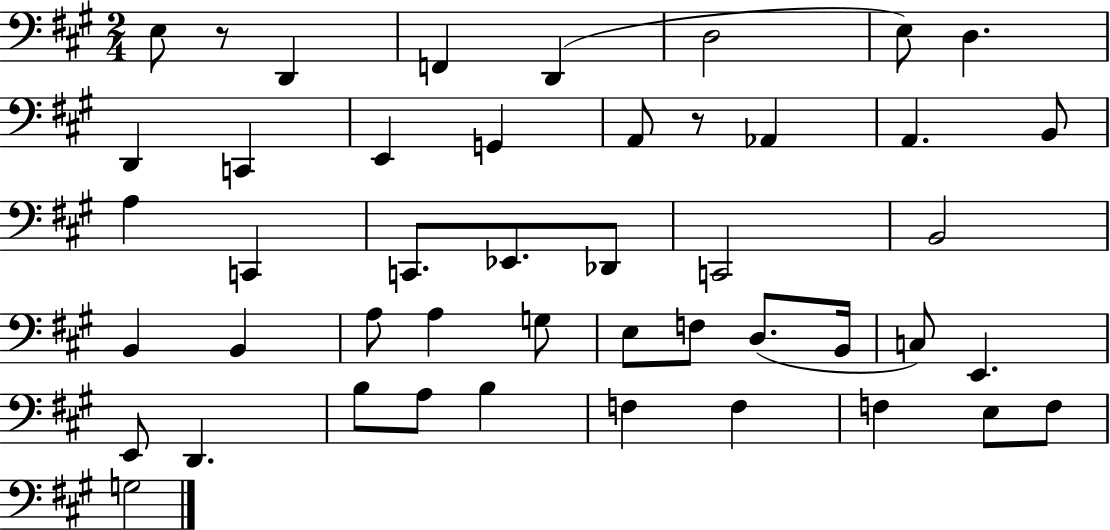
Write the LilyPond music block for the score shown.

{
  \clef bass
  \numericTimeSignature
  \time 2/4
  \key a \major
  e8 r8 d,4 | f,4 d,4( | d2 | e8) d4. | \break d,4 c,4 | e,4 g,4 | a,8 r8 aes,4 | a,4. b,8 | \break a4 c,4 | c,8. ees,8. des,8 | c,2 | b,2 | \break b,4 b,4 | a8 a4 g8 | e8 f8 d8.( b,16 | c8) e,4. | \break e,8 d,4. | b8 a8 b4 | f4 f4 | f4 e8 f8 | \break g2 | \bar "|."
}